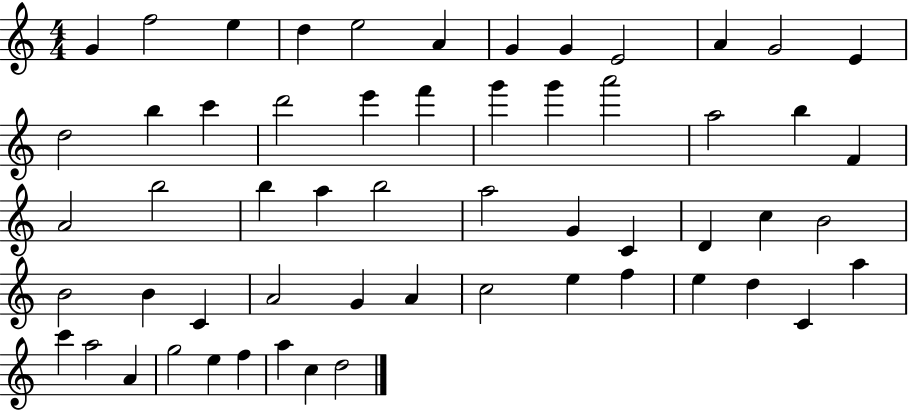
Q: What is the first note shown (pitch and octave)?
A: G4